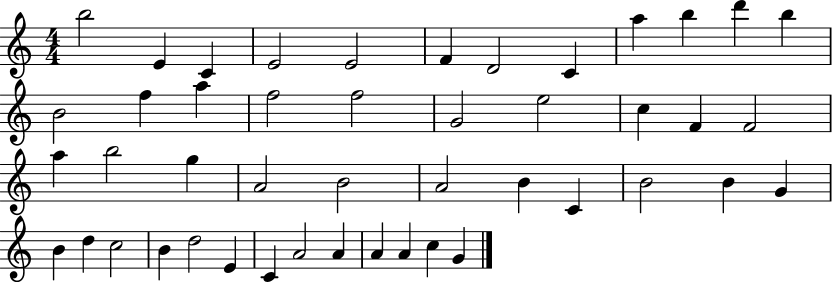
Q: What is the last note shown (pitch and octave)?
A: G4